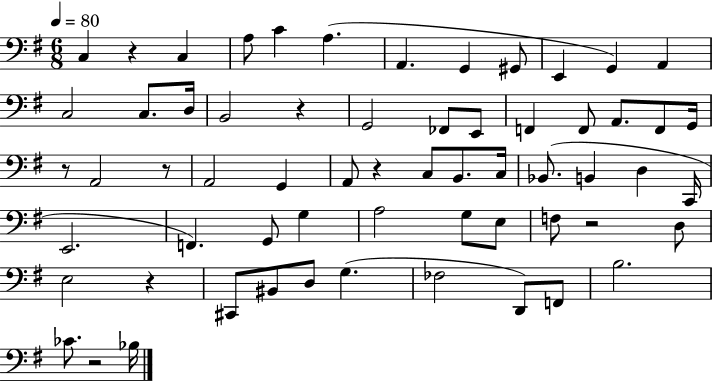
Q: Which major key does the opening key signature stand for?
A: G major